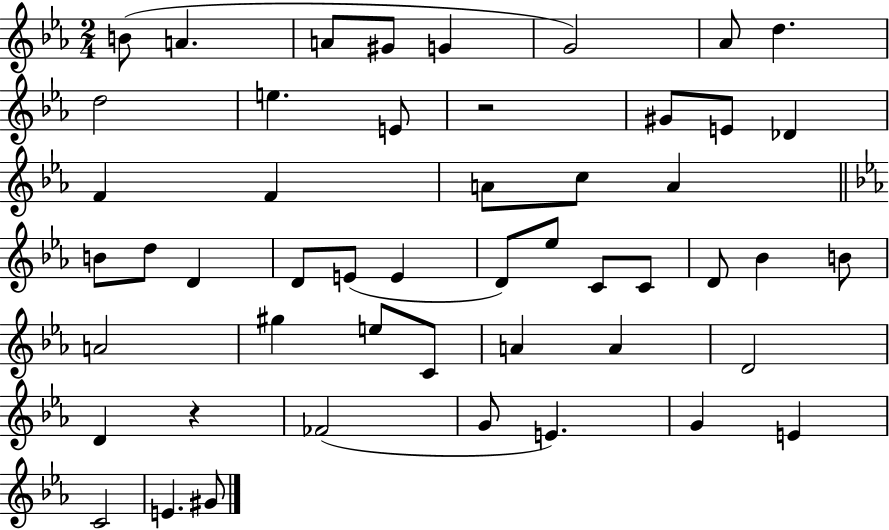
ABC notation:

X:1
T:
M:2/4
L:1/8
K:Eb
(=B =A3 | =A ^G =G2 | G4) | A d3 |
d4 | =e3 =E | z4 | ^G =E _D2 |
F2 F2 | =A c =A2 ||
K:Eb
=B d D2 | D (=E =E2 | D) e C C | D B2 =B |
=A4 | ^g2 =e C | =A2 =A2 | D4 |
D2 z2 | (_F4 | G =E3) | G2 =E2 |
C4 | =E3 ^G |]